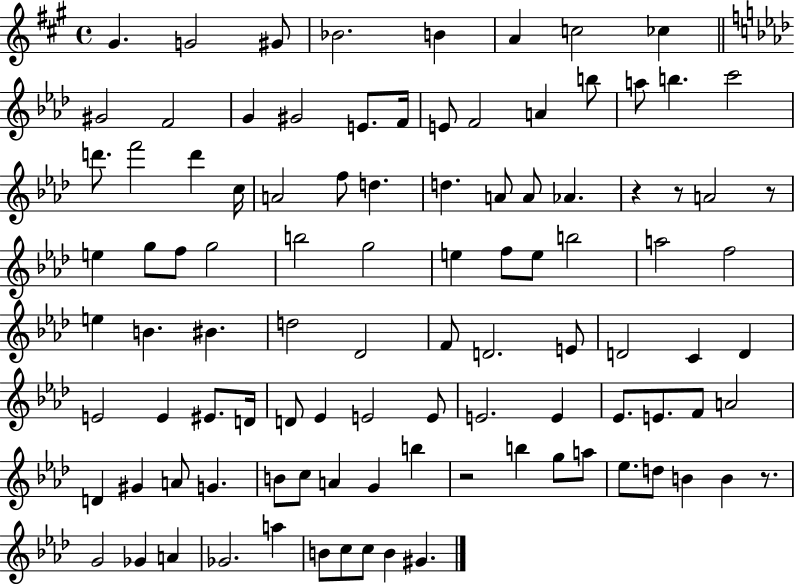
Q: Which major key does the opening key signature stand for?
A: A major